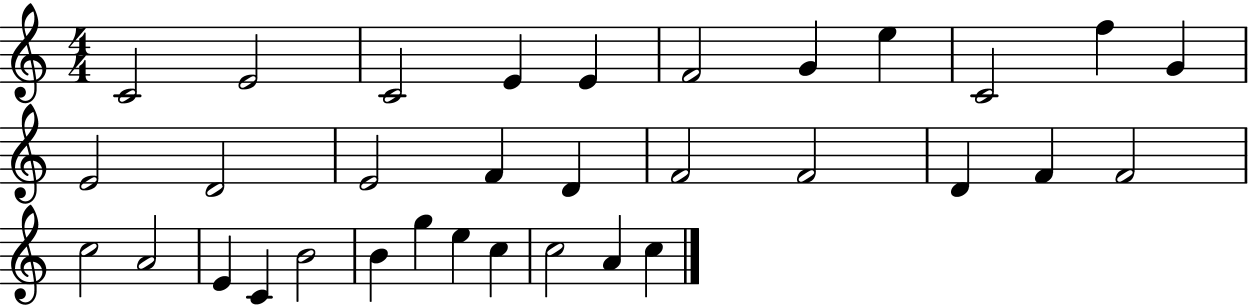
X:1
T:
M:4/4
L:1/8
K:C
C4 E4 | C4 E2 E2 | F4 G2 e2 | C4 f2 G2 |
E4 D4 | E4 F2 D2 | F4 F4 | D2 F2 F4 |
c4 A4 | E2 C2 B4 | B2 g2 e2 c2 | c4 A2 c2 |]